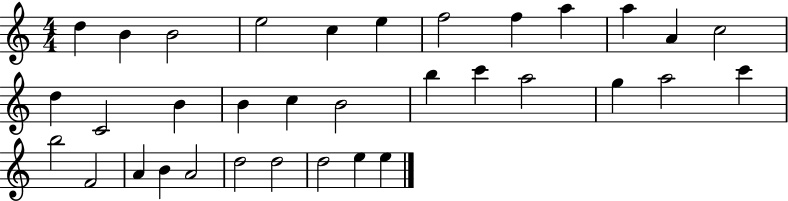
D5/q B4/q B4/h E5/h C5/q E5/q F5/h F5/q A5/q A5/q A4/q C5/h D5/q C4/h B4/q B4/q C5/q B4/h B5/q C6/q A5/h G5/q A5/h C6/q B5/h F4/h A4/q B4/q A4/h D5/h D5/h D5/h E5/q E5/q